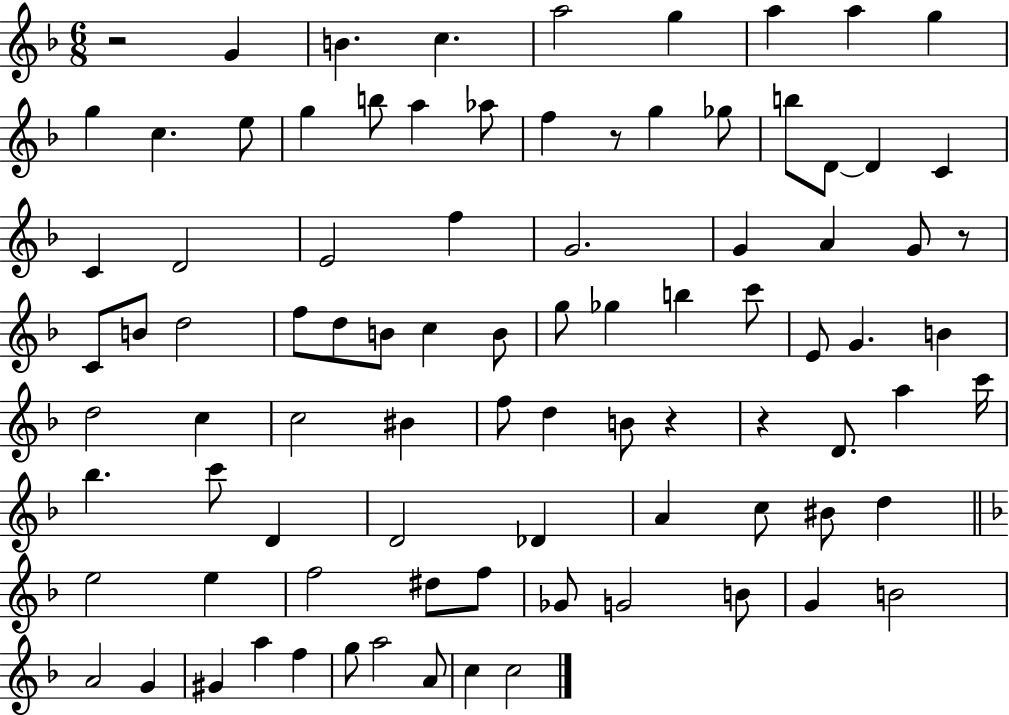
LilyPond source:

{
  \clef treble
  \numericTimeSignature
  \time 6/8
  \key f \major
  r2 g'4 | b'4. c''4. | a''2 g''4 | a''4 a''4 g''4 | \break g''4 c''4. e''8 | g''4 b''8 a''4 aes''8 | f''4 r8 g''4 ges''8 | b''8 d'8~ d'4 c'4 | \break c'4 d'2 | e'2 f''4 | g'2. | g'4 a'4 g'8 r8 | \break c'8 b'8 d''2 | f''8 d''8 b'8 c''4 b'8 | g''8 ges''4 b''4 c'''8 | e'8 g'4. b'4 | \break d''2 c''4 | c''2 bis'4 | f''8 d''4 b'8 r4 | r4 d'8. a''4 c'''16 | \break bes''4. c'''8 d'4 | d'2 des'4 | a'4 c''8 bis'8 d''4 | \bar "||" \break \key d \minor e''2 e''4 | f''2 dis''8 f''8 | ges'8 g'2 b'8 | g'4 b'2 | \break a'2 g'4 | gis'4 a''4 f''4 | g''8 a''2 a'8 | c''4 c''2 | \break \bar "|."
}